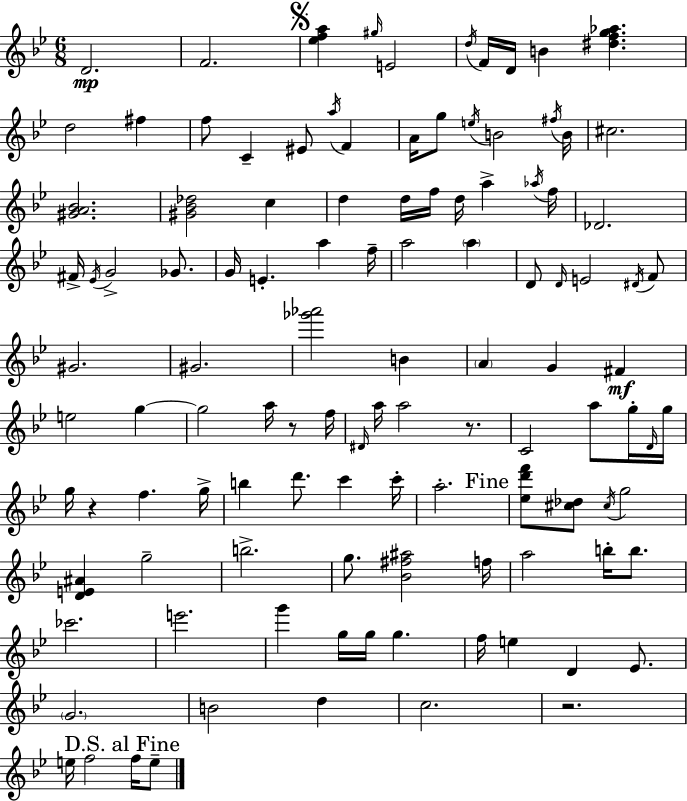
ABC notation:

X:1
T:
M:6/8
L:1/8
K:Bb
!mp!D6 | F6 !segno!| [efa]2 {^g/2} =E4 | {/d/2} F/2 D/2 =B2 [^dfg_a]3 |
d4 ^f2 | f !tenuto!C2 ^E {/a/2} F2 | A/2 g {/=e/2} =B4 {/^f/2} =B/2 | ^c6 |
[^GAB]6 | [^GB_d]4 c2 | d2 d/2 f/2 d/2 !accent!a2 {/_a/2} f/2 | _D6 |
!accent!^F/2 {/E/2} !accent!G4 _G3/2 | G/2 .=E3 a2 !tenuto!f/2 | a4 a2 | D {D/2} =E4 {/^D/2} F |
^G6 | ^G6 | [_g'_a']4 =B2 | A2 G2 !mf!^F2 |
=e4 g2- | g4 a/2 z f/2 | {^D/2} a/2 a4 z3/2 | C4 a .g/2 {D/2} g/2 |
g/2 z2 f3 !accent!g/2 | =b2 d'3/2 c'2 .c'/2 | .a6 "^Fine"| [ed'f'] [^c_d] {/^c/2} g4 |
[D=E^A]2 !tenuto!g4 | !accent!=b6 | g3/2 [B^f^a]4 =f/2 | a4 .=b/2 =b3/2 |
_c'6 | =e'6 | g'2 g/2 g/2 g3 | f/2 =e2 D2 _E3/2 |
G6 | =B4 d2 | c6 | z6 |
=e/2 f4 f/2 !tenuto!=e "^D.S. al Fine"|]